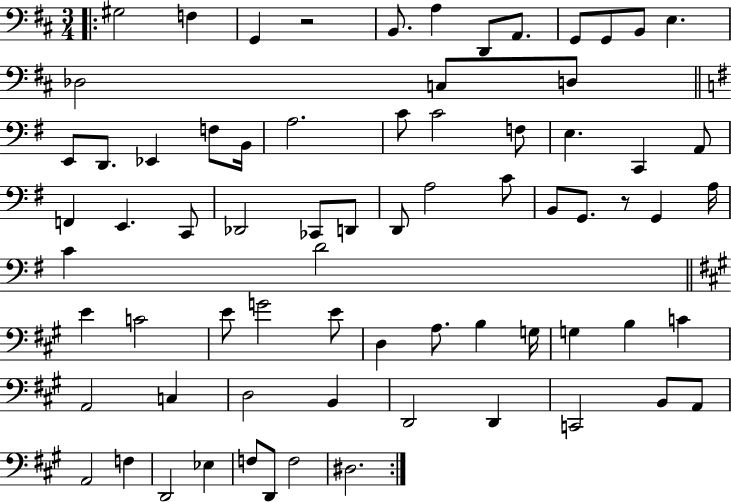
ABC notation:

X:1
T:
M:3/4
L:1/8
K:D clef=bass
|: ^G,4 =F,2 | G,,2 z4 | B,,3/2 A,2 D,, A,,3/2 | G,, G,, B,, E,3 |
_D,4 =C, =D, ||
K:G clef=bass
E,, D,,3/2 _E,,2 =F, B,,/2 | A,6 | C C4 =F, | E,3 C,,2 A,, |
=F,,2 E,,3 C,, | _D,,4 _C,, =D,, | D,, A,4 C | B,, G,,3/2 z G,,2 A,/2 |
C2 D4 ||
K:A clef=bass
E2 =C4 | E =G4 E | D,2 A,3/2 B,2 =G,/2 | =G,2 B,2 =C2 |
A,,4 =C,2 | D,4 B,,2 | D,,4 D,,2 | =C,,4 B,, A,, |
A,,4 =F,2 | D,,4 _E,2 | =F, D,, =F,4 | ^D,6 :|